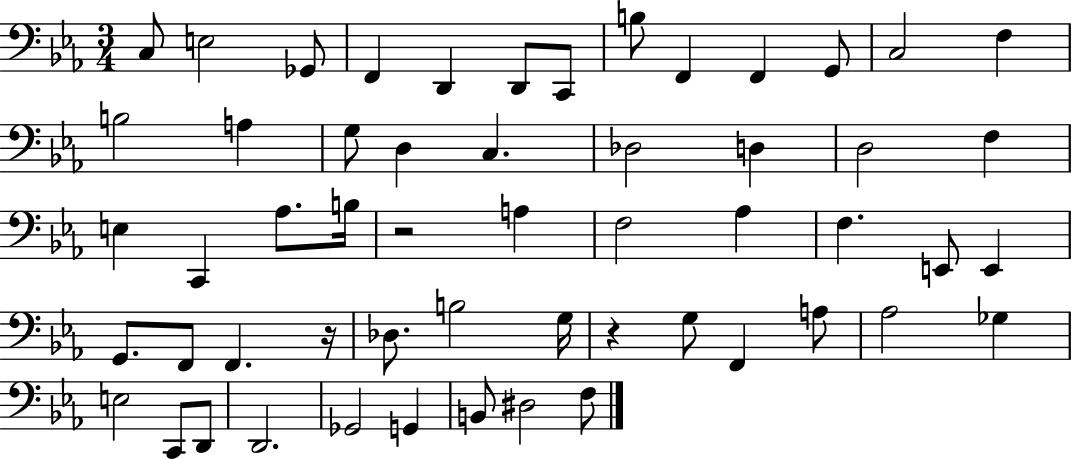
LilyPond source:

{
  \clef bass
  \numericTimeSignature
  \time 3/4
  \key ees \major
  c8 e2 ges,8 | f,4 d,4 d,8 c,8 | b8 f,4 f,4 g,8 | c2 f4 | \break b2 a4 | g8 d4 c4. | des2 d4 | d2 f4 | \break e4 c,4 aes8. b16 | r2 a4 | f2 aes4 | f4. e,8 e,4 | \break g,8. f,8 f,4. r16 | des8. b2 g16 | r4 g8 f,4 a8 | aes2 ges4 | \break e2 c,8 d,8 | d,2. | ges,2 g,4 | b,8 dis2 f8 | \break \bar "|."
}